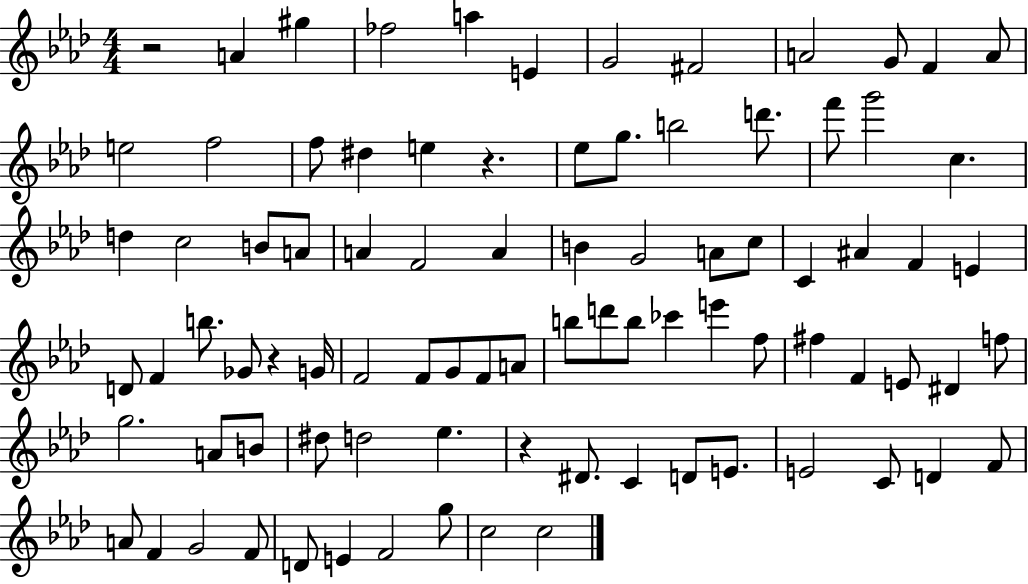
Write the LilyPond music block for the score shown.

{
  \clef treble
  \numericTimeSignature
  \time 4/4
  \key aes \major
  r2 a'4 gis''4 | fes''2 a''4 e'4 | g'2 fis'2 | a'2 g'8 f'4 a'8 | \break e''2 f''2 | f''8 dis''4 e''4 r4. | ees''8 g''8. b''2 d'''8. | f'''8 g'''2 c''4. | \break d''4 c''2 b'8 a'8 | a'4 f'2 a'4 | b'4 g'2 a'8 c''8 | c'4 ais'4 f'4 e'4 | \break d'8 f'4 b''8. ges'8 r4 g'16 | f'2 f'8 g'8 f'8 a'8 | b''8 d'''8 b''8 ces'''4 e'''4 f''8 | fis''4 f'4 e'8 dis'4 f''8 | \break g''2. a'8 b'8 | dis''8 d''2 ees''4. | r4 dis'8. c'4 d'8 e'8. | e'2 c'8 d'4 f'8 | \break a'8 f'4 g'2 f'8 | d'8 e'4 f'2 g''8 | c''2 c''2 | \bar "|."
}